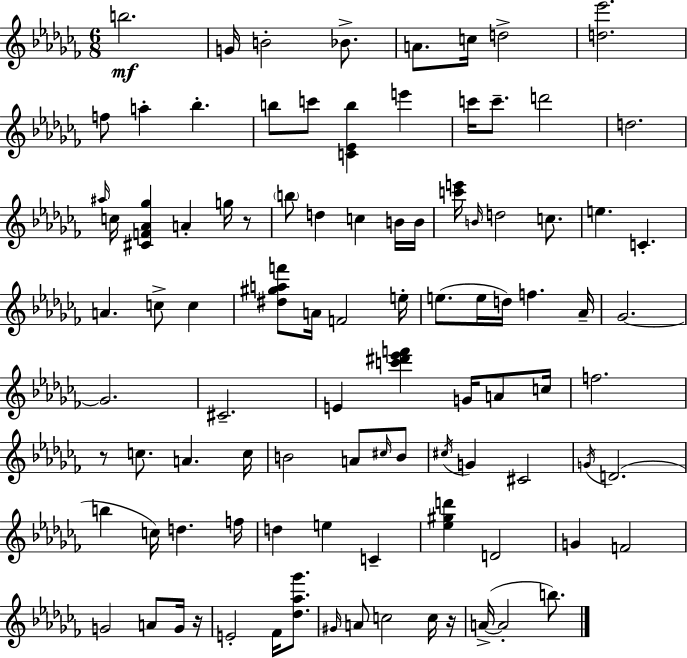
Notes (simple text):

B5/h. G4/s B4/h Bb4/e. A4/e. C5/s D5/h [D5,Eb6]/h. F5/e A5/q Bb5/q. B5/e C6/e [C4,Eb4,B5]/q E6/q C6/s C6/e. D6/h D5/h. {A#5/s} C5/s [C#4,F4,Ab4,Gb5]/q A4/q G5/s R/e B5/e D5/q C5/q B4/s B4/s [C6,E6]/s {B4/s} D5/h C5/e. E5/q. C4/q. A4/q. C5/e C5/q [D#5,G#5,A5,F6]/e A4/s F4/h E5/s E5/e. E5/s D5/s F5/q. Ab4/s Gb4/h. Gb4/h. C#4/h. E4/q [C6,D#6,Eb6,F6]/q G4/s A4/e C5/s F5/h. R/e C5/e. A4/q. C5/s B4/h A4/e {C#5/s} B4/e {C#5/s} G4/q C#4/h {G4/s} D4/h. B5/q C5/s D5/q. F5/s D5/q E5/q C4/q [Eb5,G#5,D6]/q D4/h G4/q F4/h G4/h A4/e G4/s R/s E4/h Fb4/s [Db5,Ab5,Gb6]/e. {G#4/s} A4/e C5/h C5/s R/s A4/s A4/h B5/e.